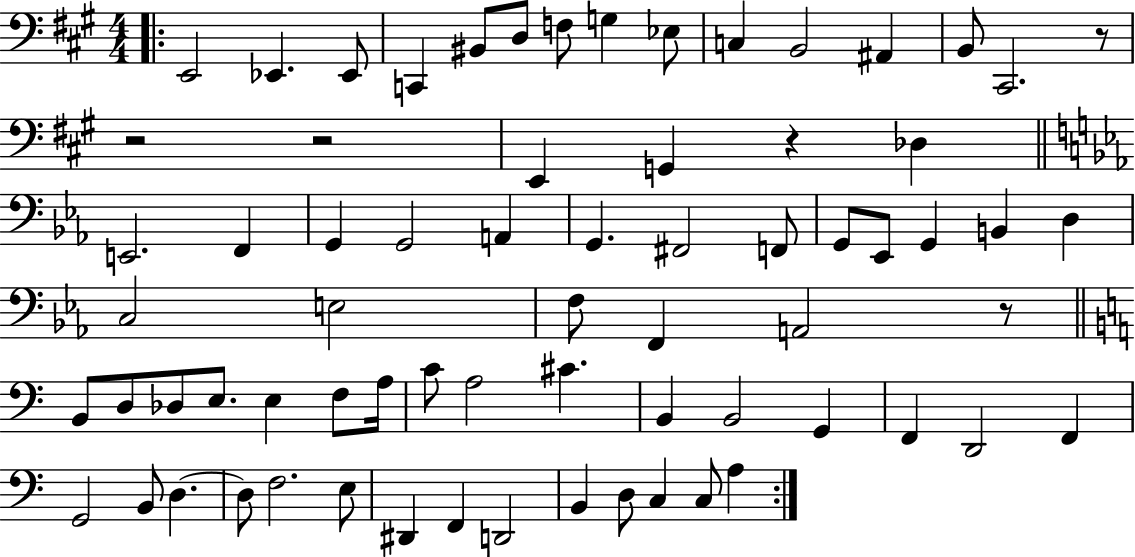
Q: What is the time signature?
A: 4/4